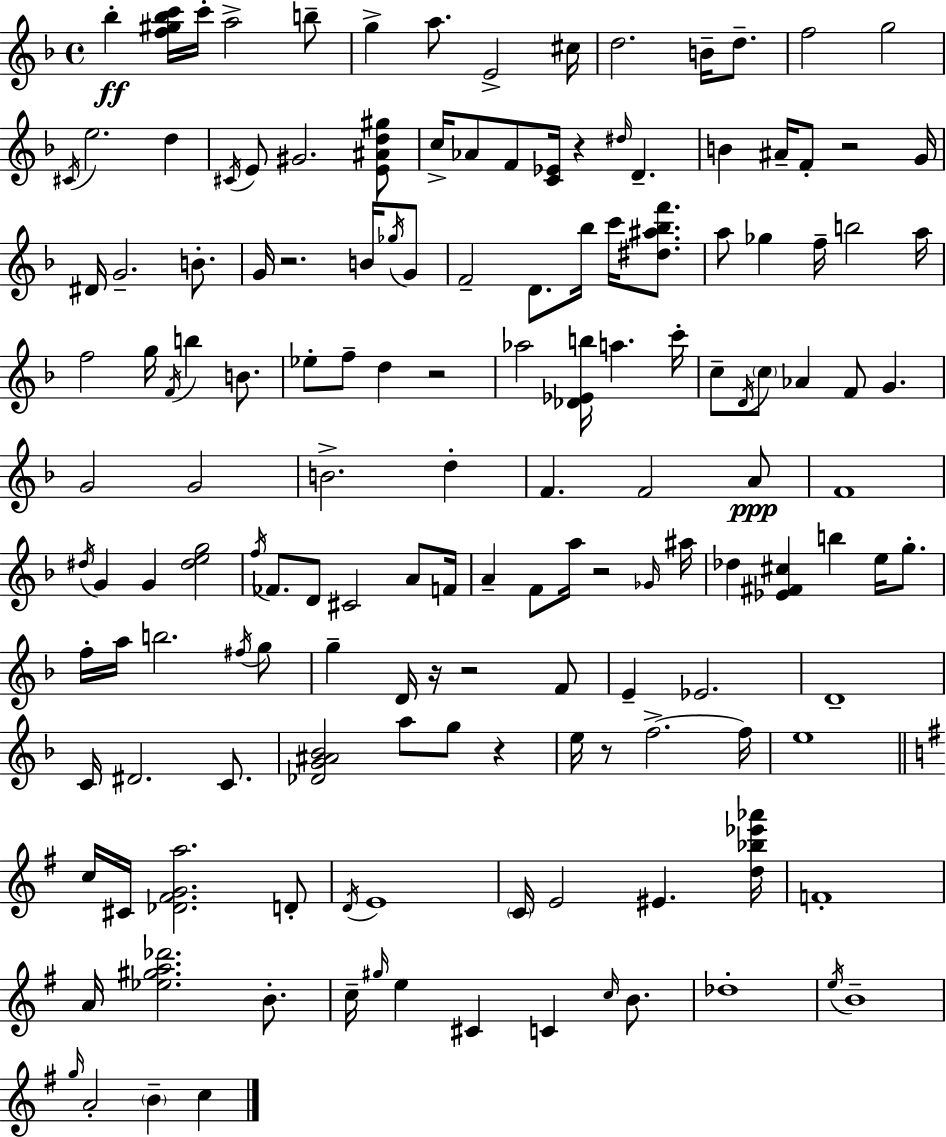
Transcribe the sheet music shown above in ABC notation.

X:1
T:
M:C
L:1/8
K:F
!ff!.b2 [f^gbc']/2 .c'/2 !accent!a4 !tenuto!=b | !accent!g2 a3/2 !accent!E4 ^c/2 | d6 !tenuto!=B/2 !tenuto!d3/2 | f4 g4 |
{/^C/2} e6 d2 | {/^C/2} E ^G6 [E^Ad^g] | !accent!c/2 _A F [C_E]/2 z2 {^d/2} !tenuto!=D3 | =B2 !tenuto!^A/2 .F z4 G/2 |
^D/2 !tenuto!G6 .=B3/2 | G/2 z6 =B/2 {/_g/2} =G | !tenuto!F4 D3/2 b/2 c'/2 [^d^abf']3/2 | a _g2 !tenuto!f/2 =b4 a/2 |
f4 g/2 {/F/2} =b2 =B3/2 | ._e !tenuto!f d2 z4 | _a4 [_D_E=b]/2 =a3 .c'/2 | !tenuto!c {/D/2} c _A2 F G3 |
G4 G4 | !accent!=B6 .d2 | F3 F4 !ppp!A | F8 |
{/^d/2} G2 G2 [^deg]4 | {/f/2} _F3/2 D ^C4 A =F/2 | !tenuto!A2 F a/2 z4 {_G/2} ^a/2 | _d2 [_E^F^c]2 =b2 =e/2 .g3/2 |
.f/2 a/2 =b6 {/^f/2} g | !tenuto!g2 D/2 z/2 z4 F | !tenuto!E2 _E6 | !tenuto!D8 |
C/2 ^D6 C3/2 | [_DG^AB]4 =a g z2 | e/2 z !accent!f6- f/2 | e8 ||
K:G
c/2 ^C/2 [_DFGa]6 .=D | {/D/2} E8 | C/2 E4 ^E3 [d_b_e'_a']/2 | .=F8 |
A/2 [_e^ga_d']6 .B3/2 | !tenuto!c/2 {^g/2} e2 ^C2 =C2 {=c/2} B3/2 | ._d8 | {/e/2} !tenuto!B8 |
{g/2} .A4 !tenuto!B2 c2 |]